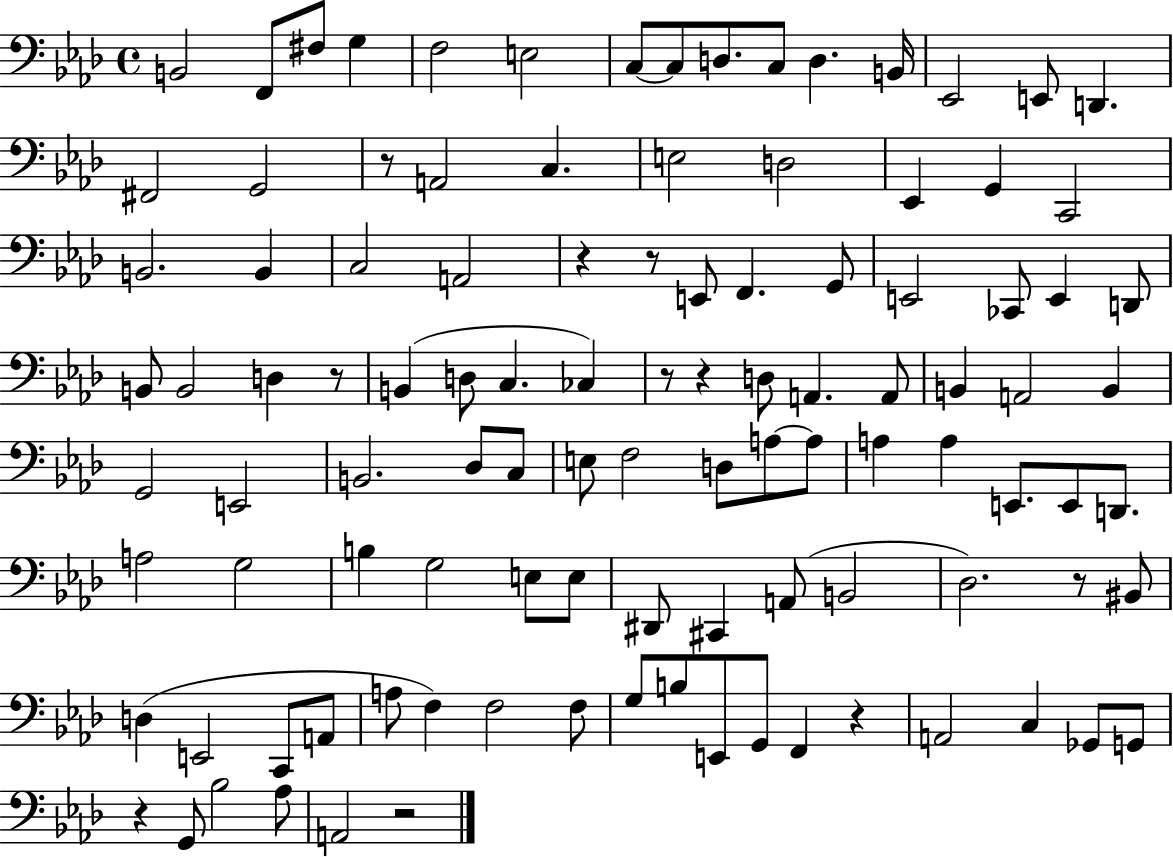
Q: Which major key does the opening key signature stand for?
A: Ab major